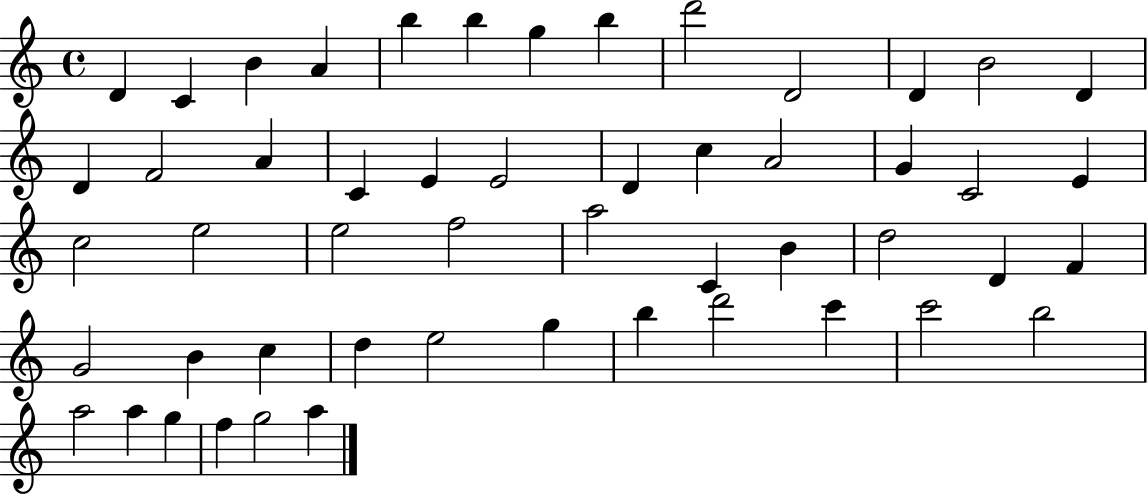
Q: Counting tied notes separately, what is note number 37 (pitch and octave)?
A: B4